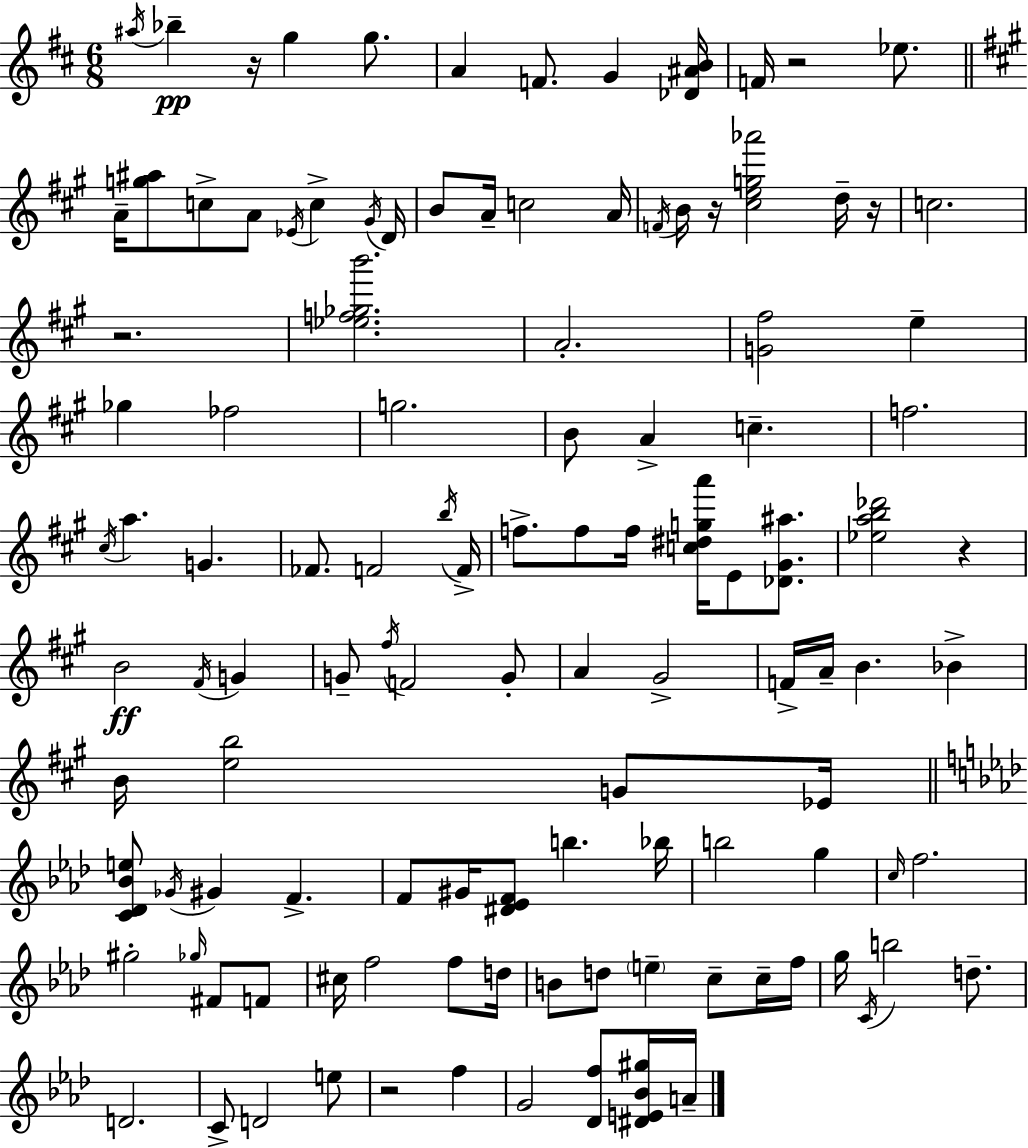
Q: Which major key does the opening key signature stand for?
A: D major